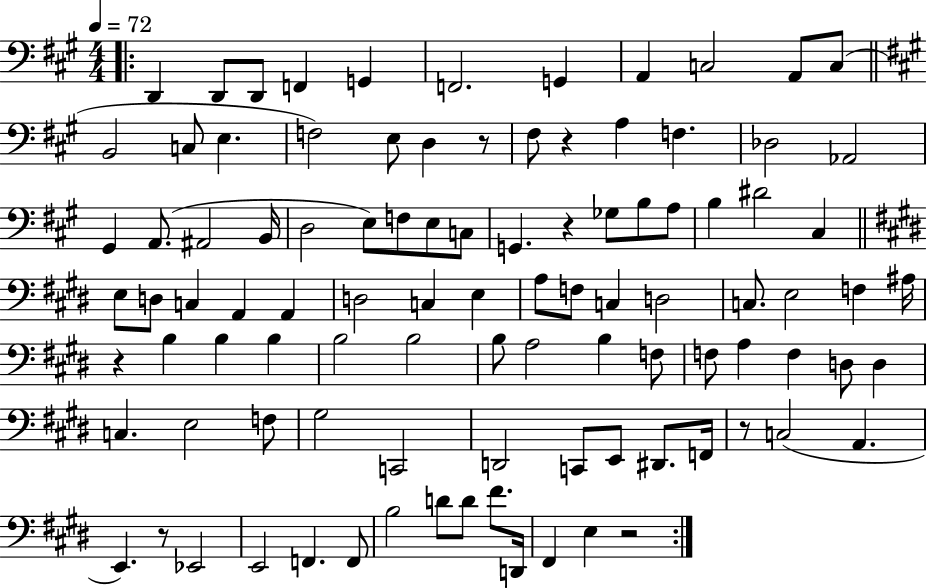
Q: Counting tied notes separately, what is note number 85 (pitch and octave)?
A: F2